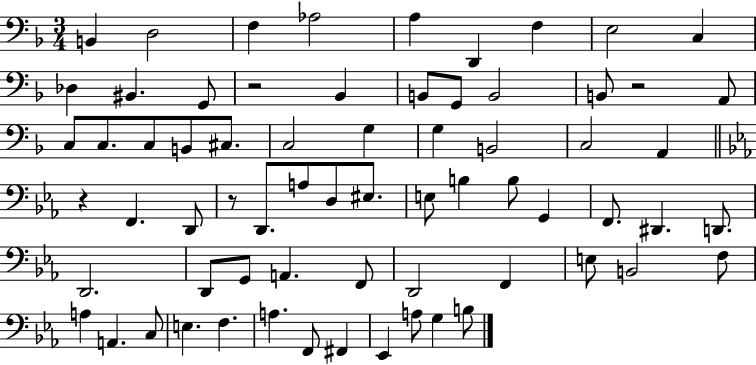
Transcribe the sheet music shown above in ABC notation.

X:1
T:
M:3/4
L:1/8
K:F clef=bass
=B,,2 D,4 | F,2 _A,4 | A,2 D,,2 F,2 | E,4 C,2 |
_D,2 ^B,,3 G,, | z4 B,,2 | =B,, G,, =B,,4 | =B,, z4 A,, |
C, C,3/2 C, =B,, ^C,3/2 | C,4 G,2 | G,2 =B,,4 | C,4 A,,2 ||
K:Eb clef=bass
z2 F,,3 D,, | z D,,3/2 =A, D, ^E,3/2 | =E, =B,2 =B, G,,2 | F,,3/2 ^D,,3 =D,,3/2 |
D,,6 | D,, G,, =A,,3 F,, | D,,4 F,,2 | =E, =B,,4 F, |
=A,2 =A,,3 C, | =E,3 F,3 | =A,3 F,, ^F,,2 | E,,2 =A, G,2 =B, |]